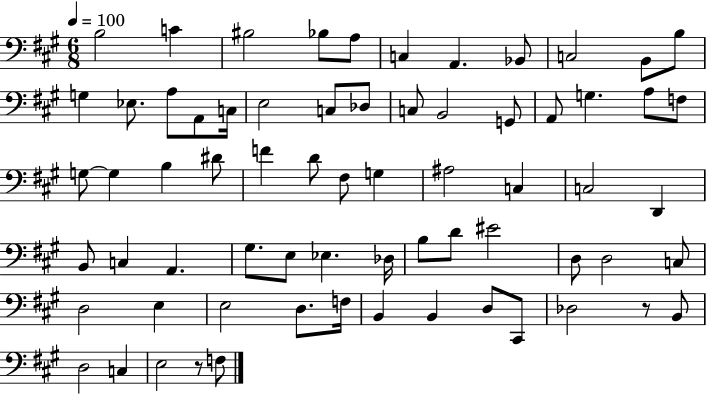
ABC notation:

X:1
T:
M:6/8
L:1/8
Q:1/4=100
K:A clef=bass
B,4 =C2 | ^B,4 _B, A, | =C,2 A,,3 _B,, | =C,4 B,, B, |
=G,2 _E,3/2 A, A,, =C,/2 | E,4 =C, _D, | =C, B,,4 =G,, | A,, =G,3 A, =F, |
=G,- =G,2 B,2 ^D | =F2 D ^F, =G,2 | ^A,4 =C,2 | =C,4 D,,2 |
B,, =C,2 A,,3 | G,3/2 E, _E,3 _D,/2 | B, D ^E4 | D, D,4 =C, |
D,4 E,2 | E,4 D,3/2 =F,/2 | B,,2 B,,2 D, C,, | _D,4 z B,, |
D,4 =C,2 | E,4 z =F, |]